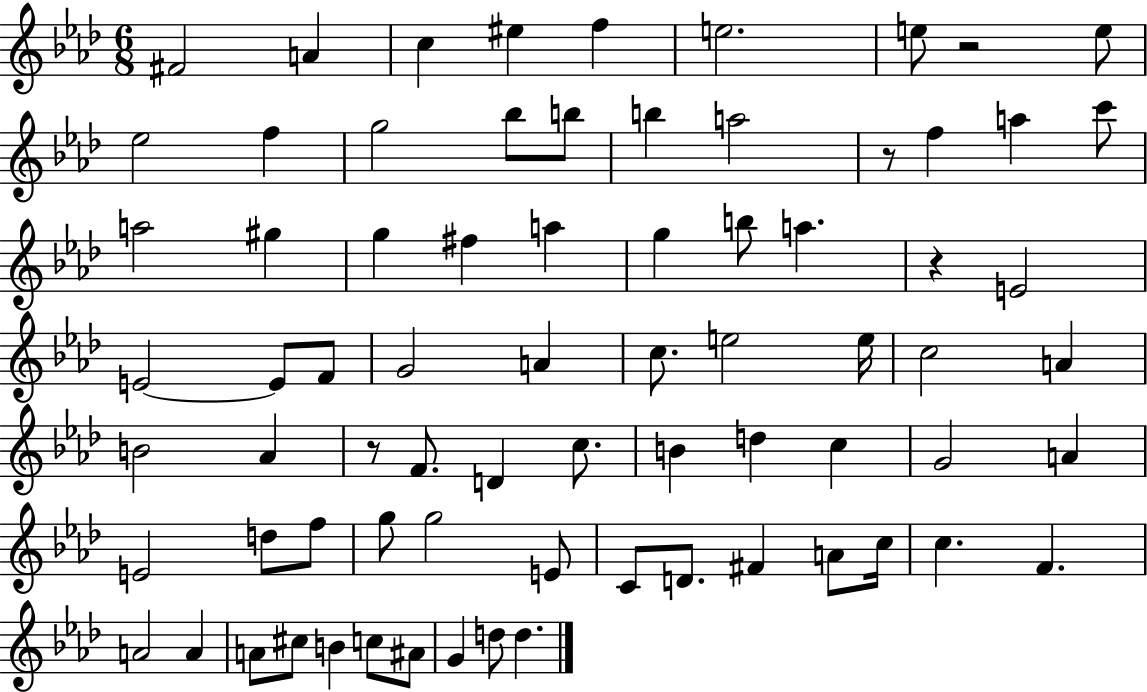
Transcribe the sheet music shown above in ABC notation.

X:1
T:
M:6/8
L:1/8
K:Ab
^F4 =A2 | c2 ^e2 f2 | =e6 | =e z4 =e |
e4 f2 | g4 b =b | =b2 =a4 | z f2 =a2 c' |
=a4 ^g2 | g2 ^f2 =a2 | g2 =b =a3 | z2 =E4 |
=E4- =E F | G4 =A2 | c3/2 =e4 =e/2 | c4 =A2 |
=B4 A2 | z F3/2 =D2 c3/2 | =B2 =d2 c2 | G4 =A2 |
=E4 =d f | g g4 =E | C =D3/2 ^F2 =A c/2 | c3 F3 |
=A4 =A2 | =A ^c =B2 =c ^A | G2 =d =d3 |]